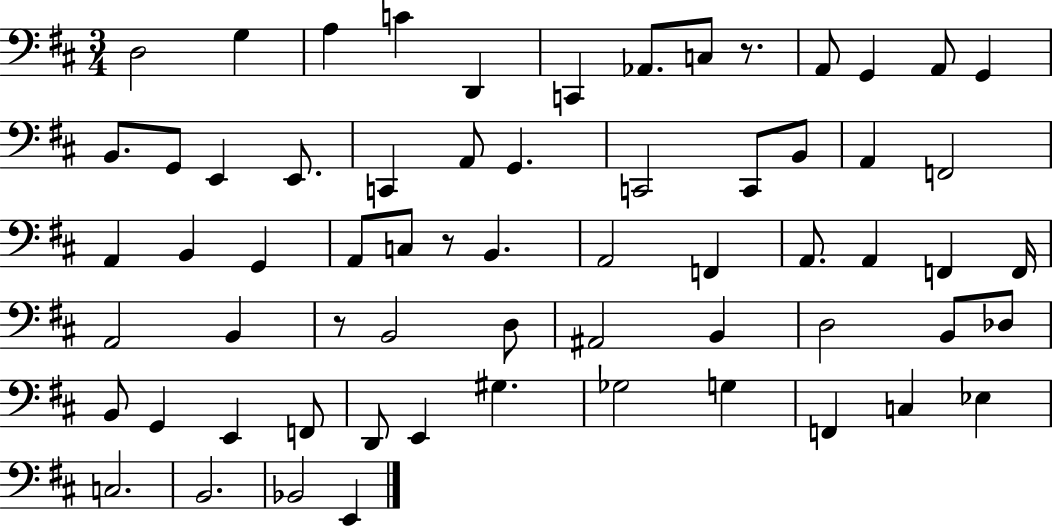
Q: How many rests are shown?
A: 3